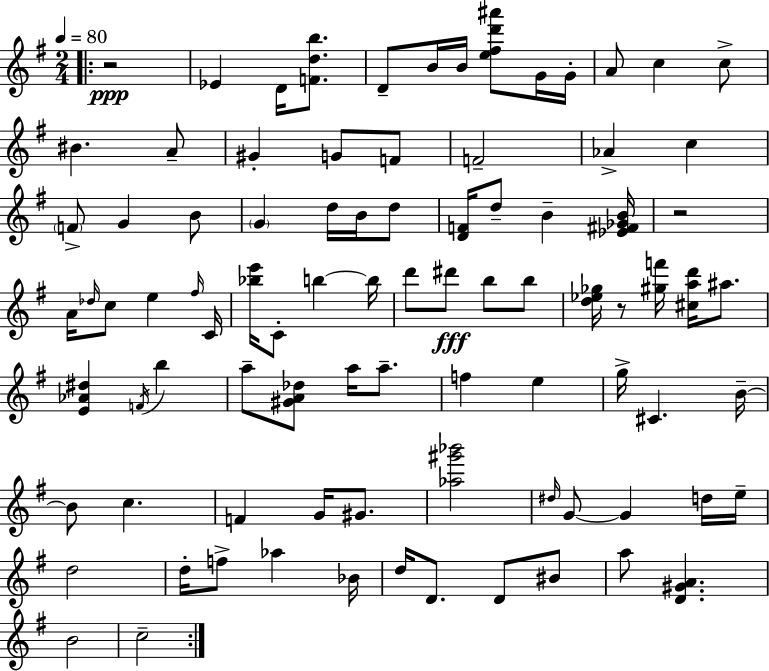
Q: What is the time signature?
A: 2/4